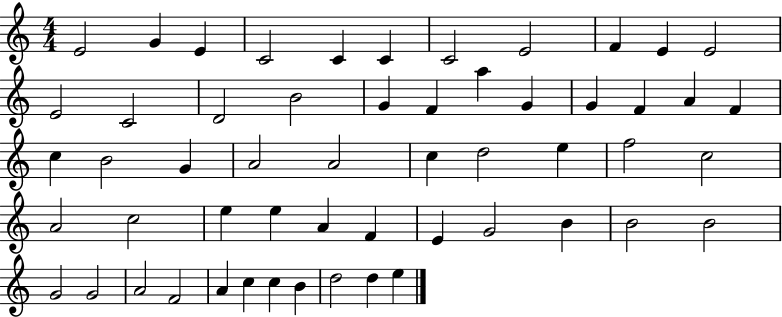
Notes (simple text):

E4/h G4/q E4/q C4/h C4/q C4/q C4/h E4/h F4/q E4/q E4/h E4/h C4/h D4/h B4/h G4/q F4/q A5/q G4/q G4/q F4/q A4/q F4/q C5/q B4/h G4/q A4/h A4/h C5/q D5/h E5/q F5/h C5/h A4/h C5/h E5/q E5/q A4/q F4/q E4/q G4/h B4/q B4/h B4/h G4/h G4/h A4/h F4/h A4/q C5/q C5/q B4/q D5/h D5/q E5/q